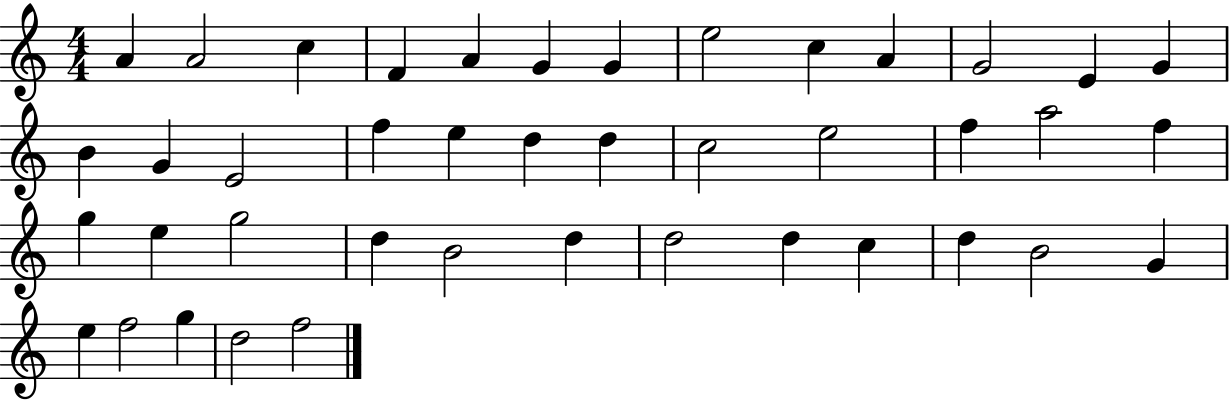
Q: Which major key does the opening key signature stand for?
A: C major